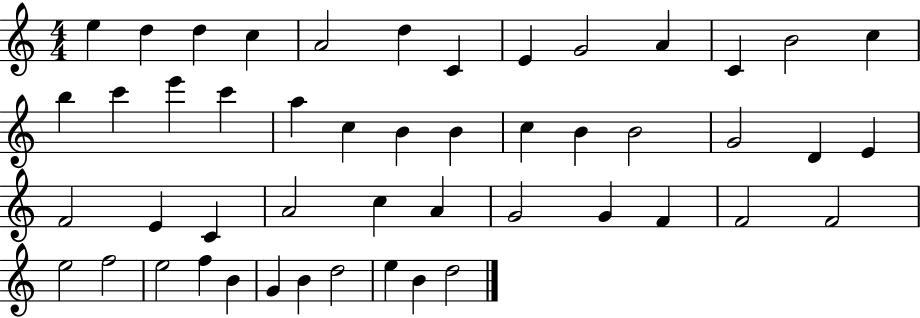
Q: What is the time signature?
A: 4/4